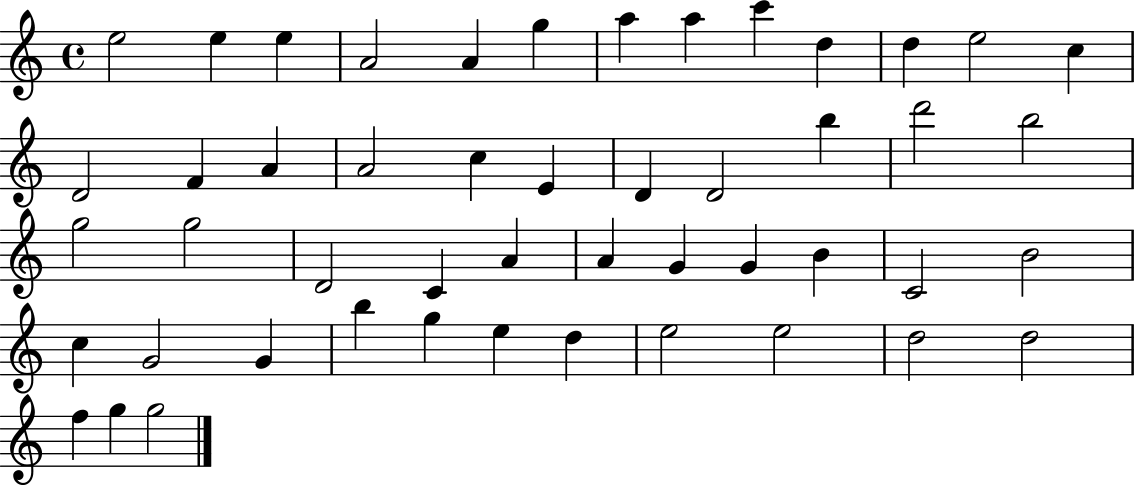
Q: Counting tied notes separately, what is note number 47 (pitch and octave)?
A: F5